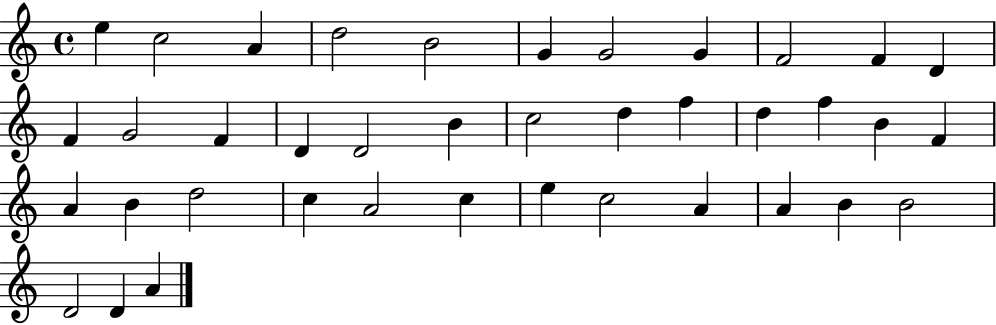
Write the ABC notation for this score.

X:1
T:
M:C
L:1/8
K:C
e2 c4 A2 | d4 B4 | G2 G4 G2 | F4 F2 D2 |
F2 G4 F2 | D2 D4 B2 | c4 d2 f2 | d2 f2 B2 F2 |
A2 B2 d4 | c2 A4 c2 | e2 c4 A2 | A2 B2 B4 |
D4 D2 A2 |]